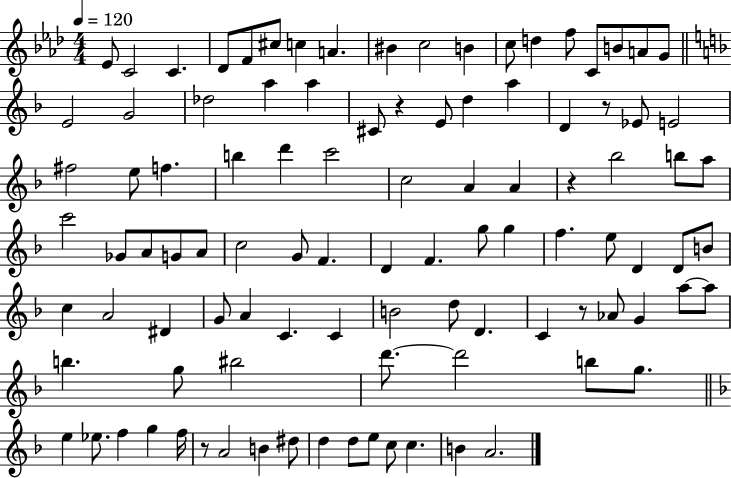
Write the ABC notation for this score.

X:1
T:
M:4/4
L:1/8
Q:1/4=120
K:Ab
E C4 C3 | D F ^c =c2 =A3 | ^B2 c4 =B2 | c =d2 f C =B =A G ||
K:F
E4 G4 | _d4 a2 a2 | ^C z2 E d2 a2 | D2 z _E =E4 |
^f4 e =f3 | =b2 d'2 c'4 | c4 A2 A2 | z2 b4 =b a |
c'4 _G A =G A | c4 G F3 | D2 F3 g g2 | f3 e D2 D =B |
c2 A4 ^D2 | G A2 C3 C2 | =B4 d D3 | C2 z _A G2 =a- =a |
=b3 g ^b4 | d'3/2- d'4 =b g3/2 ||
K:F
e2 _e3/2 f2 g2 f/2 | z A4 =B2 ^d | d2 d e c c3 | =B2 A6 |]